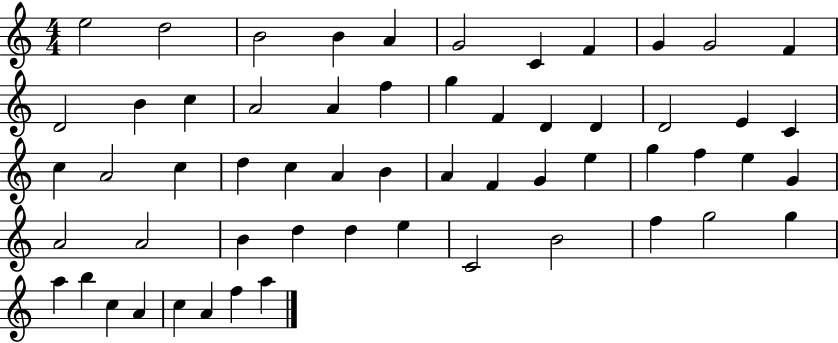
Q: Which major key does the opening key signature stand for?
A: C major